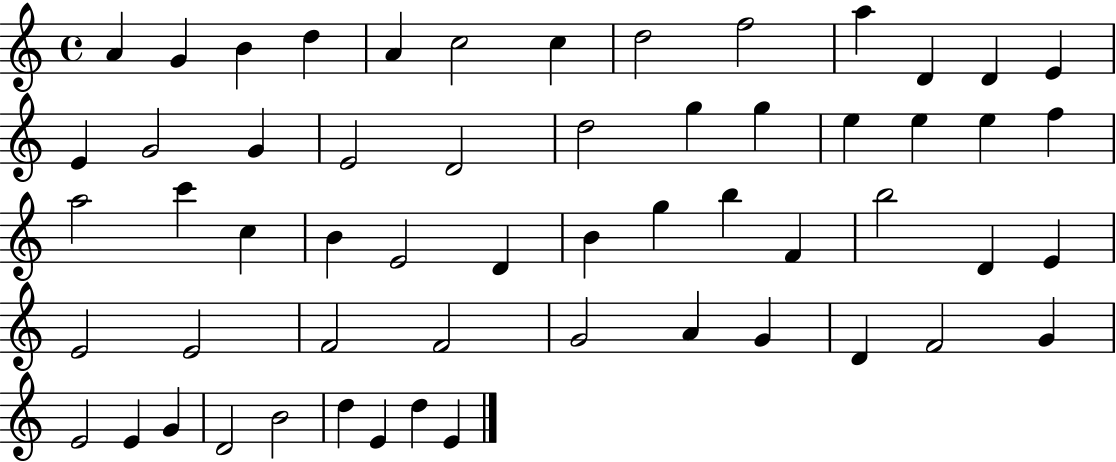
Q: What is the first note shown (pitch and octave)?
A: A4